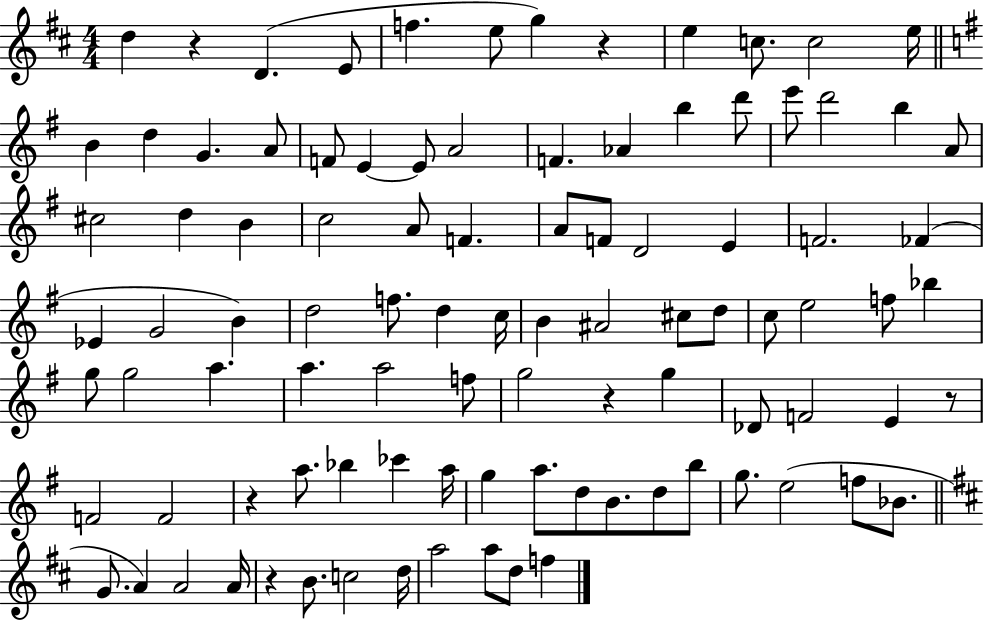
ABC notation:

X:1
T:
M:4/4
L:1/8
K:D
d2 z2 (D3 E | =f3 e g2) z2 | e2 =c3/2 =c4 e/2 ||
K:G
B2 d2 G3 A | =F E2- E A4 | =F3 _A2 b2 d' | e' d'4 b2 A |
^c4 d2 B2 | c4 A =F3 | A =F D4 E2 | =F6 (_F2 |
_E2 G4 B2) | d4 =f3/2 d2 c/2 | B2 ^A4 ^c d | c e4 =f _b2 |
g g4 a3 | a3 a4 =f | g4 z2 g2 | _D =F4 E2 z |
=F4 =F4 | z2 a3/2 _b2 _c'2 a/2 | g2 a3/2 d B3/2 d b | g3/2 (e4 =f _B3/2 ||
K:D
G3/2 A2) A4 A/2 | z2 B3/2 =c4 d/2 | a4 a d =f2 |]